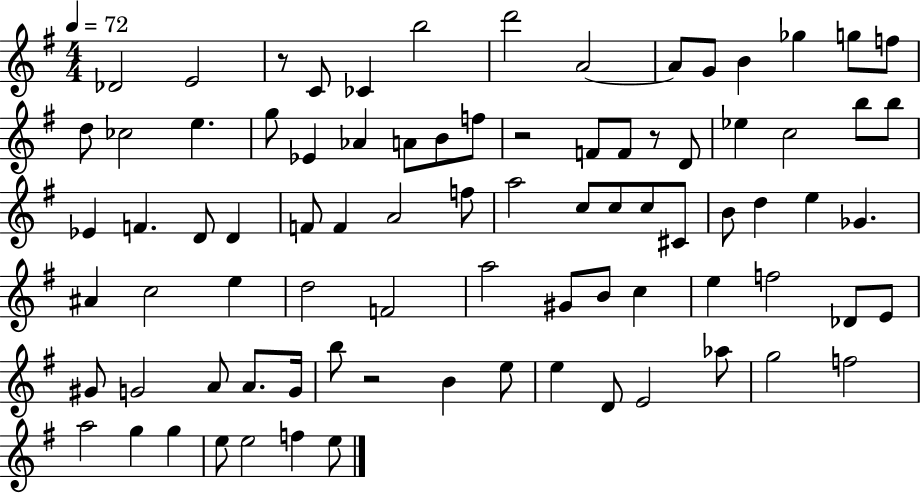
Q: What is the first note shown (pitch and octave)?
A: Db4